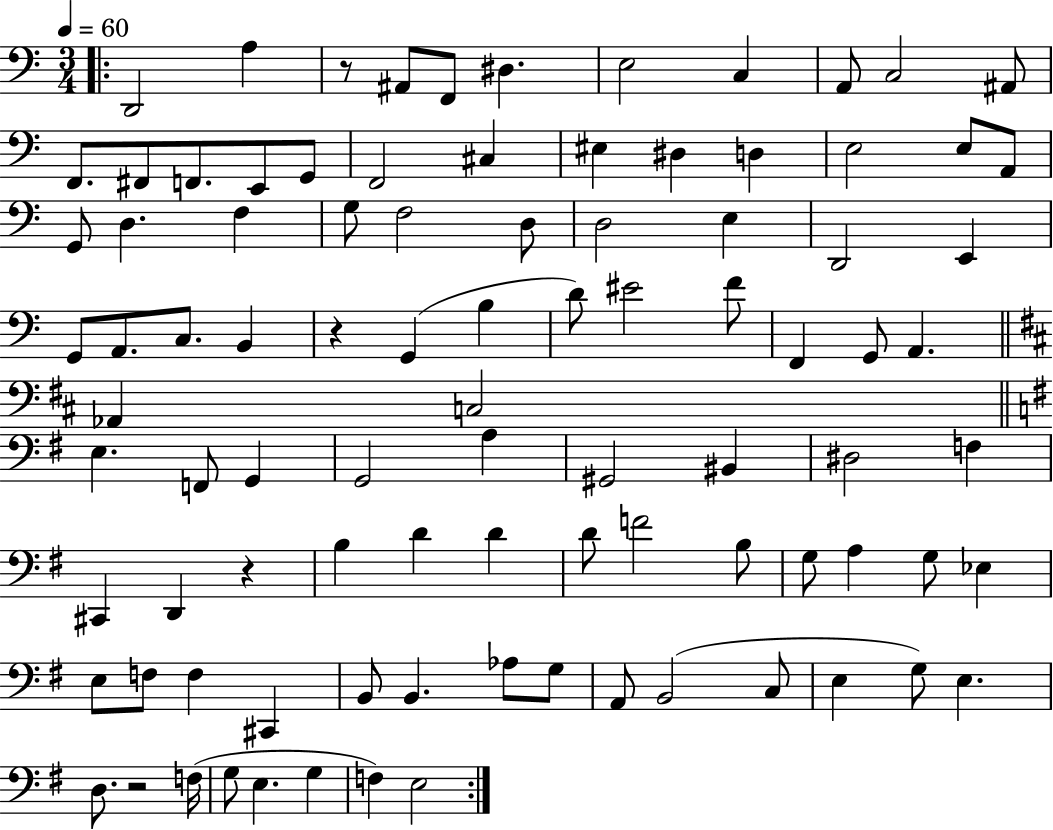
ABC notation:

X:1
T:
M:3/4
L:1/8
Q:1/4=60
K:C clef=bass
|: D,,4 A,2 | z ^A,, F,, ^D,3 | E,4 C,2 | A,, C,4 ^A,, |
F,,3/2 ^F,, =F,,3/2 E,, G,, | F,,4 ^C,2 | ^E,2 ^D,2 =D,2 | E,4 E, A,, |
G,, D,3 F,2 | G, F,4 D, | D,4 E,2 | D,,4 E,,2 |
G,, A,,3/2 C,3/2 B,,2 | z2 (G,,2 B,2 | D) ^E4 F | F,,2 G,, A,,3 ||
K:Bm clef=bass
_A,,2 =C,4 ||
K:G clef=bass
E,3 =F,, G,,2 | G,,4 A,2 | ^G,,4 ^B,,2 | ^D,4 =F,2 |
^C,,2 D,,2 z2 | B,2 D2 D2 | D =F4 B, | G, A,2 G, _E,2 |
E, =F, =F,2 ^C,,2 | B,, B,,3 _A, G, | A,, (B,,4 C, | E,2 G,) E,3 |
D,3/2 z4 (=F,/2 | G, E,3 G,2 | =F,2) E,4 :|